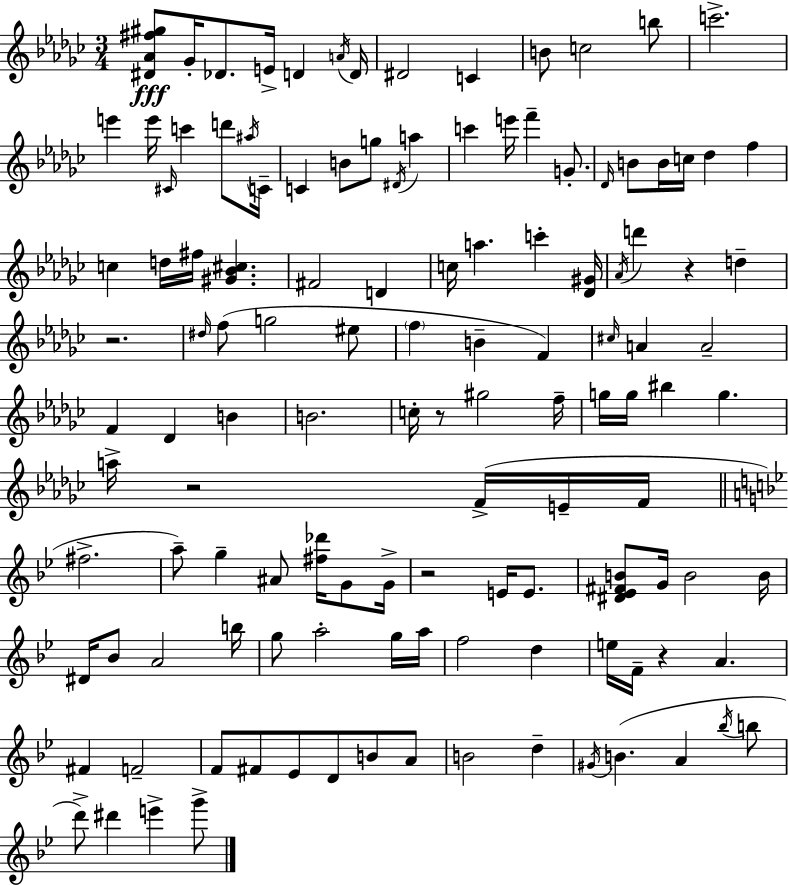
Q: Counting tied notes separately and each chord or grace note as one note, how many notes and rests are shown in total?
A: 124